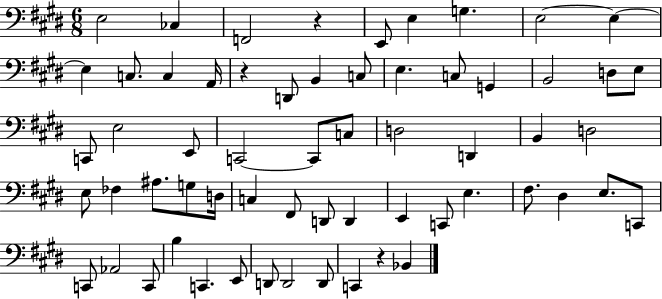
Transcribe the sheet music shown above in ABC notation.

X:1
T:
M:6/8
L:1/8
K:E clef=bass
E,4 _C,2 | =F,,4 z2 | E,, E,2 =G,3 | E,4- E,2- |
E,2 =C,3/2 =C,2 A,,/2 | z2 =D,, B,,2 =C, | E,3 =C, =G,,2 | B,,4 =D, E, |
=C,, E,4 E,, | =C,,4- =C,, =C, | =D,4 =D,,2 | B,,2 =D,4 |
E, _F,2 ^A,3/2 =G, =D,/2 | =C,2 F,, =D,, =D,,2 | E,,2 =C,, E,3 | F,3/2 D,2 E,3/2 =C,, |
=C,, _A,,4 =C,, | B,2 =C,,3 E,, | =D,, =D,,4 =D,, | =C,,2 z2 _B,,2 |]